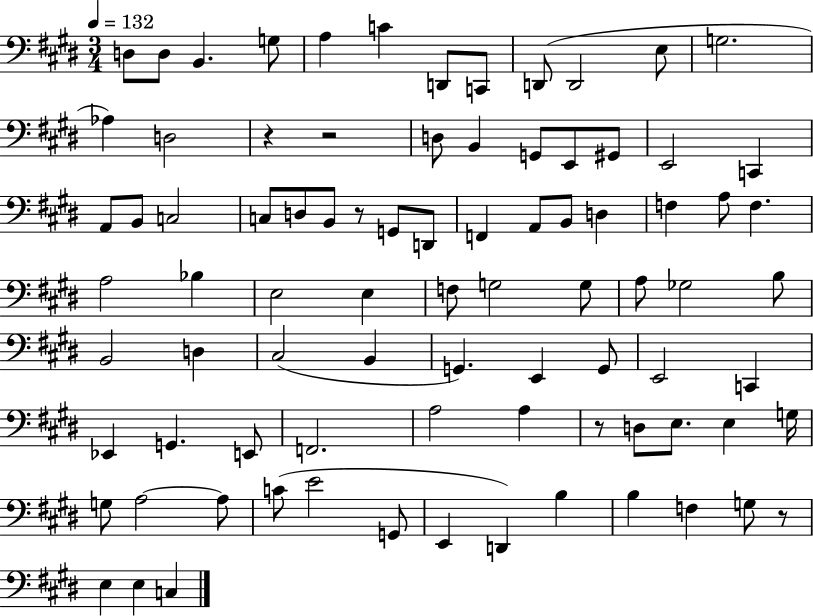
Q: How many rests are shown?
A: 5